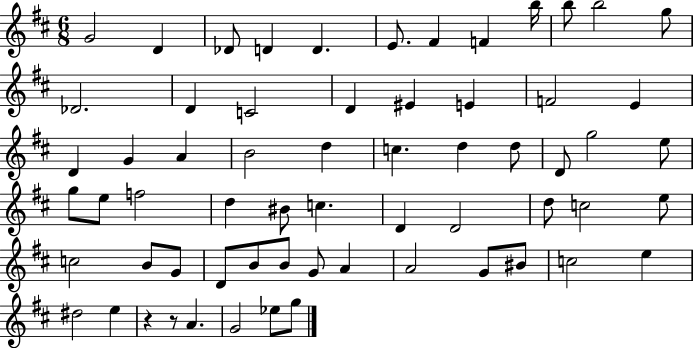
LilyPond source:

{
  \clef treble
  \numericTimeSignature
  \time 6/8
  \key d \major
  g'2 d'4 | des'8 d'4 d'4. | e'8. fis'4 f'4 b''16 | b''8 b''2 g''8 | \break des'2. | d'4 c'2 | d'4 eis'4 e'4 | f'2 e'4 | \break d'4 g'4 a'4 | b'2 d''4 | c''4. d''4 d''8 | d'8 g''2 e''8 | \break g''8 e''8 f''2 | d''4 bis'8 c''4. | d'4 d'2 | d''8 c''2 e''8 | \break c''2 b'8 g'8 | d'8 b'8 b'8 g'8 a'4 | a'2 g'8 bis'8 | c''2 e''4 | \break dis''2 e''4 | r4 r8 a'4. | g'2 ees''8 g''8 | \bar "|."
}